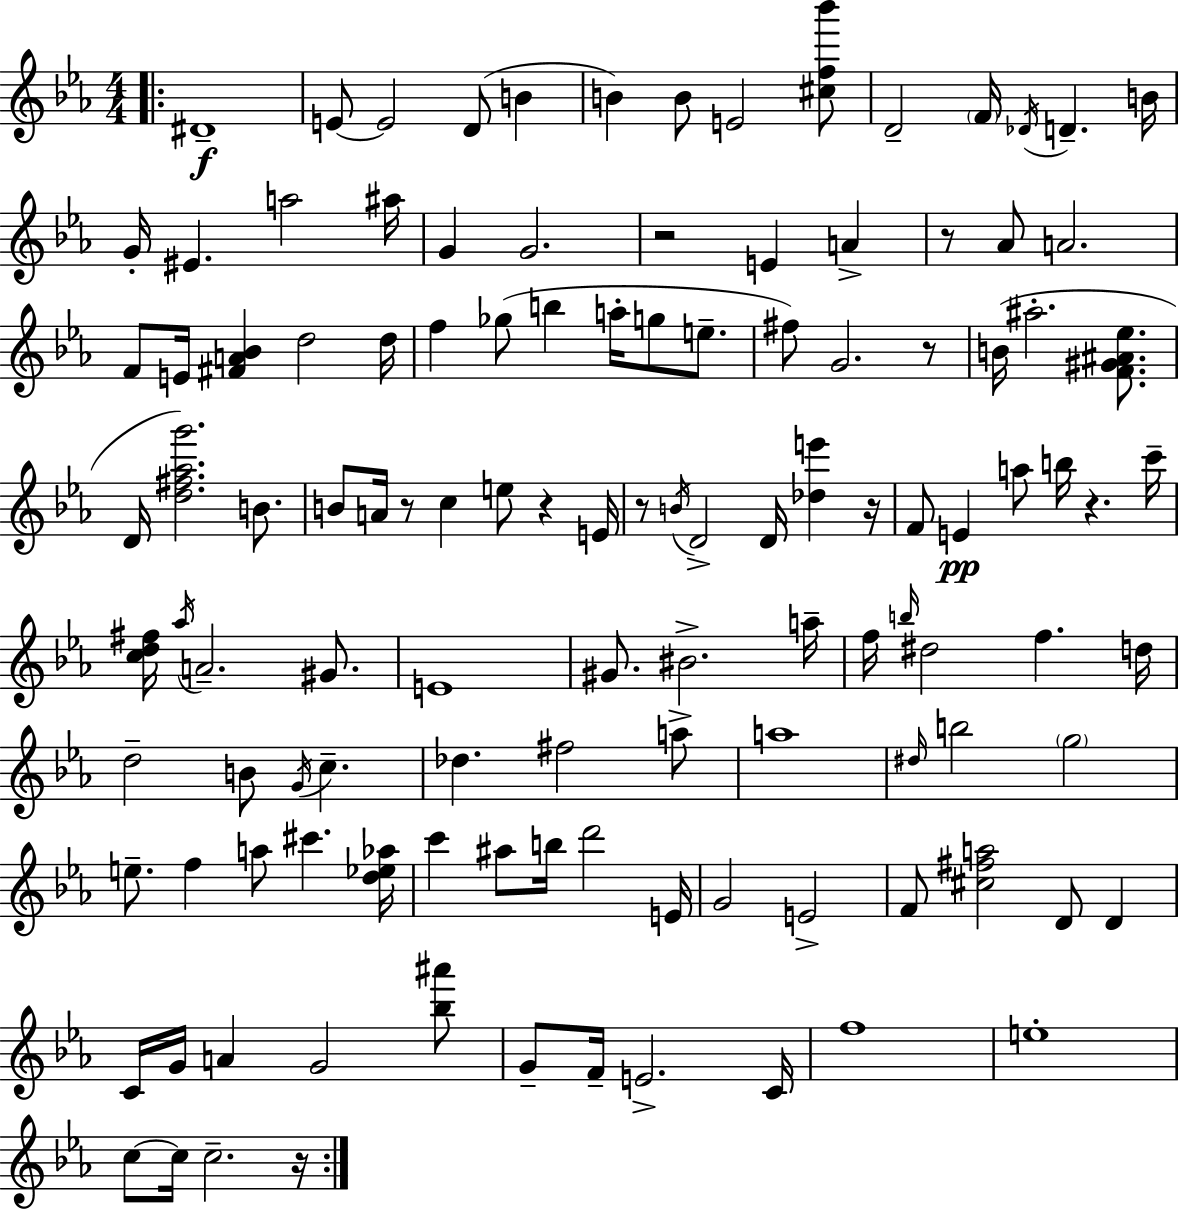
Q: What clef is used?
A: treble